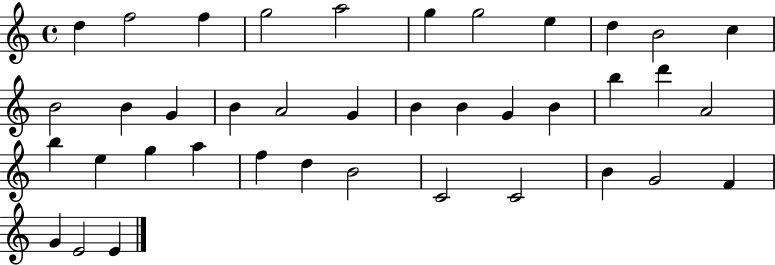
{
  \clef treble
  \time 4/4
  \defaultTimeSignature
  \key c \major
  d''4 f''2 f''4 | g''2 a''2 | g''4 g''2 e''4 | d''4 b'2 c''4 | \break b'2 b'4 g'4 | b'4 a'2 g'4 | b'4 b'4 g'4 b'4 | b''4 d'''4 a'2 | \break b''4 e''4 g''4 a''4 | f''4 d''4 b'2 | c'2 c'2 | b'4 g'2 f'4 | \break g'4 e'2 e'4 | \bar "|."
}